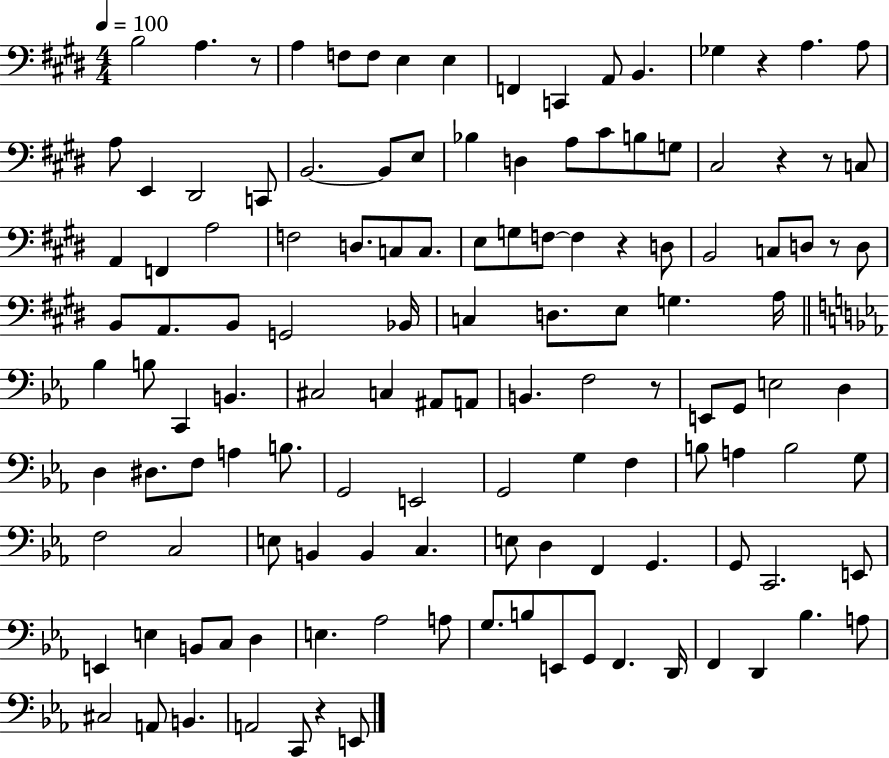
B3/h A3/q. R/e A3/q F3/e F3/e E3/q E3/q F2/q C2/q A2/e B2/q. Gb3/q R/q A3/q. A3/e A3/e E2/q D#2/h C2/e B2/h. B2/e E3/e Bb3/q D3/q A3/e C#4/e B3/e G3/e C#3/h R/q R/e C3/e A2/q F2/q A3/h F3/h D3/e. C3/e C3/e. E3/e G3/e F3/e F3/q R/q D3/e B2/h C3/e D3/e R/e D3/e B2/e A2/e. B2/e G2/h Bb2/s C3/q D3/e. E3/e G3/q. A3/s Bb3/q B3/e C2/q B2/q. C#3/h C3/q A#2/e A2/e B2/q. F3/h R/e E2/e G2/e E3/h D3/q D3/q D#3/e. F3/e A3/q B3/e. G2/h E2/h G2/h G3/q F3/q B3/e A3/q B3/h G3/e F3/h C3/h E3/e B2/q B2/q C3/q. E3/e D3/q F2/q G2/q. G2/e C2/h. E2/e E2/q E3/q B2/e C3/e D3/q E3/q. Ab3/h A3/e G3/e. B3/e E2/e G2/e F2/q. D2/s F2/q D2/q Bb3/q. A3/e C#3/h A2/e B2/q. A2/h C2/e R/q E2/e